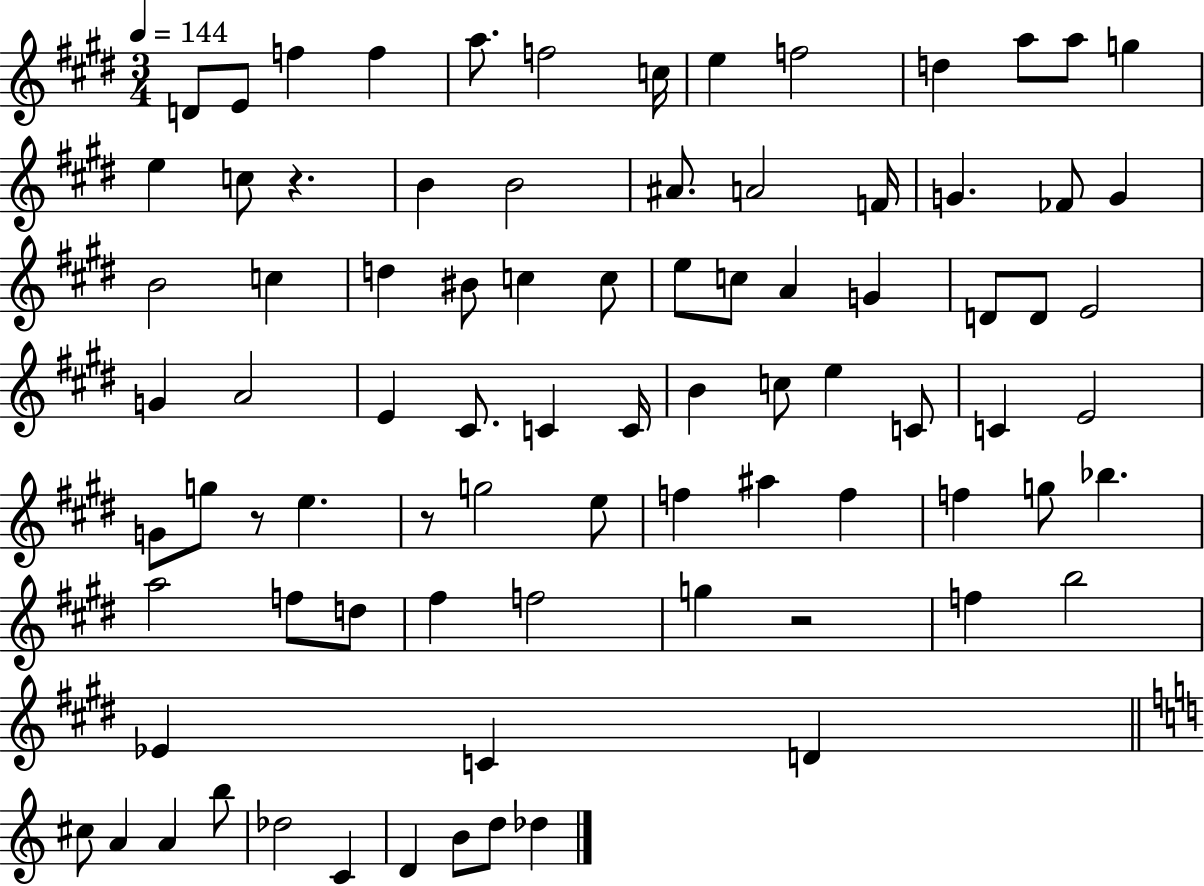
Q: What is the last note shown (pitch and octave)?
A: Db5